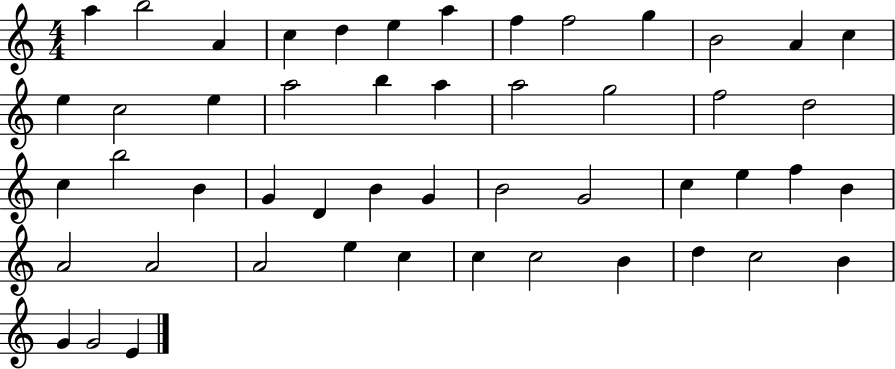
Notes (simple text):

A5/q B5/h A4/q C5/q D5/q E5/q A5/q F5/q F5/h G5/q B4/h A4/q C5/q E5/q C5/h E5/q A5/h B5/q A5/q A5/h G5/h F5/h D5/h C5/q B5/h B4/q G4/q D4/q B4/q G4/q B4/h G4/h C5/q E5/q F5/q B4/q A4/h A4/h A4/h E5/q C5/q C5/q C5/h B4/q D5/q C5/h B4/q G4/q G4/h E4/q